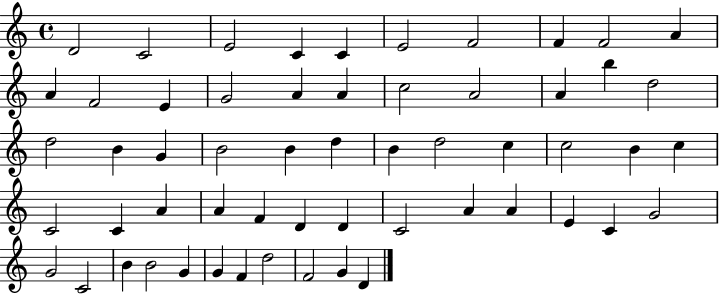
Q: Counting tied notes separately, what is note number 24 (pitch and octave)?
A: G4